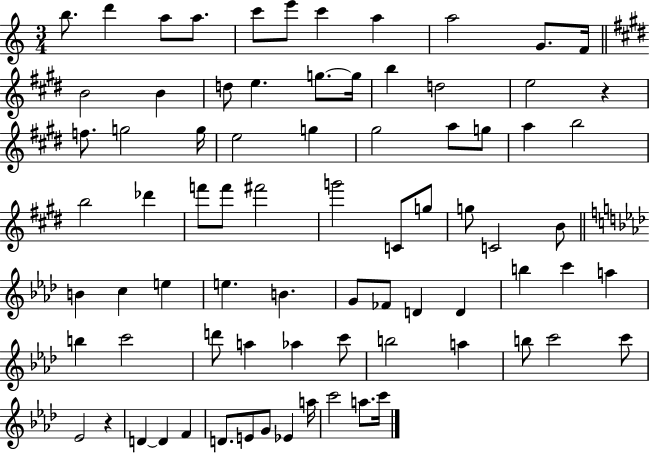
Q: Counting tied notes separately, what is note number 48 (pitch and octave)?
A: Fb4